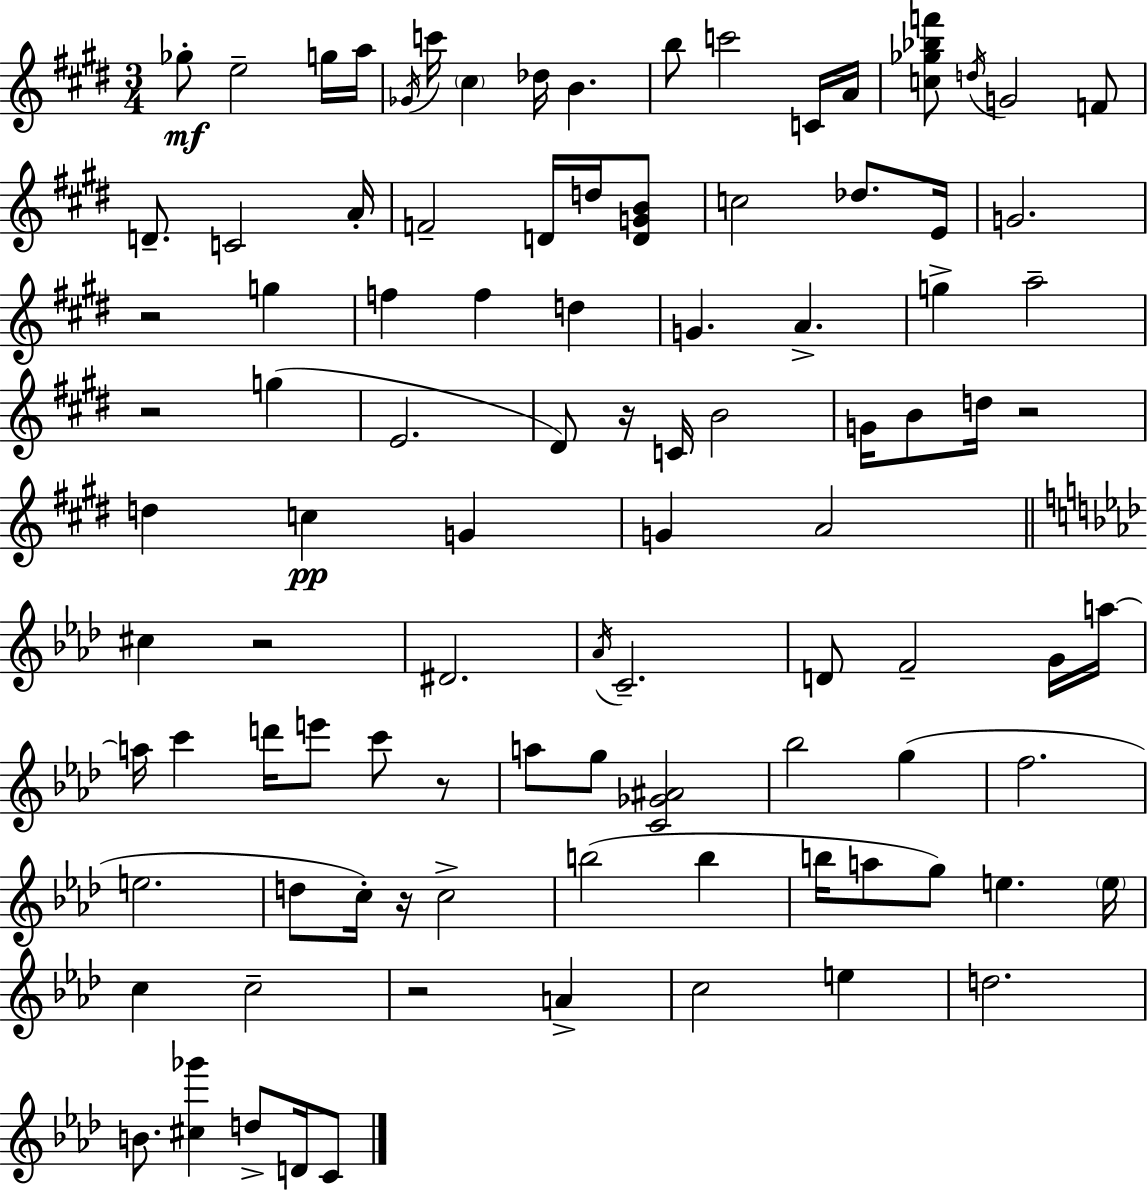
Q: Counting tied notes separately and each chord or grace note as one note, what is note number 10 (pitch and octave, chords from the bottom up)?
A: B5